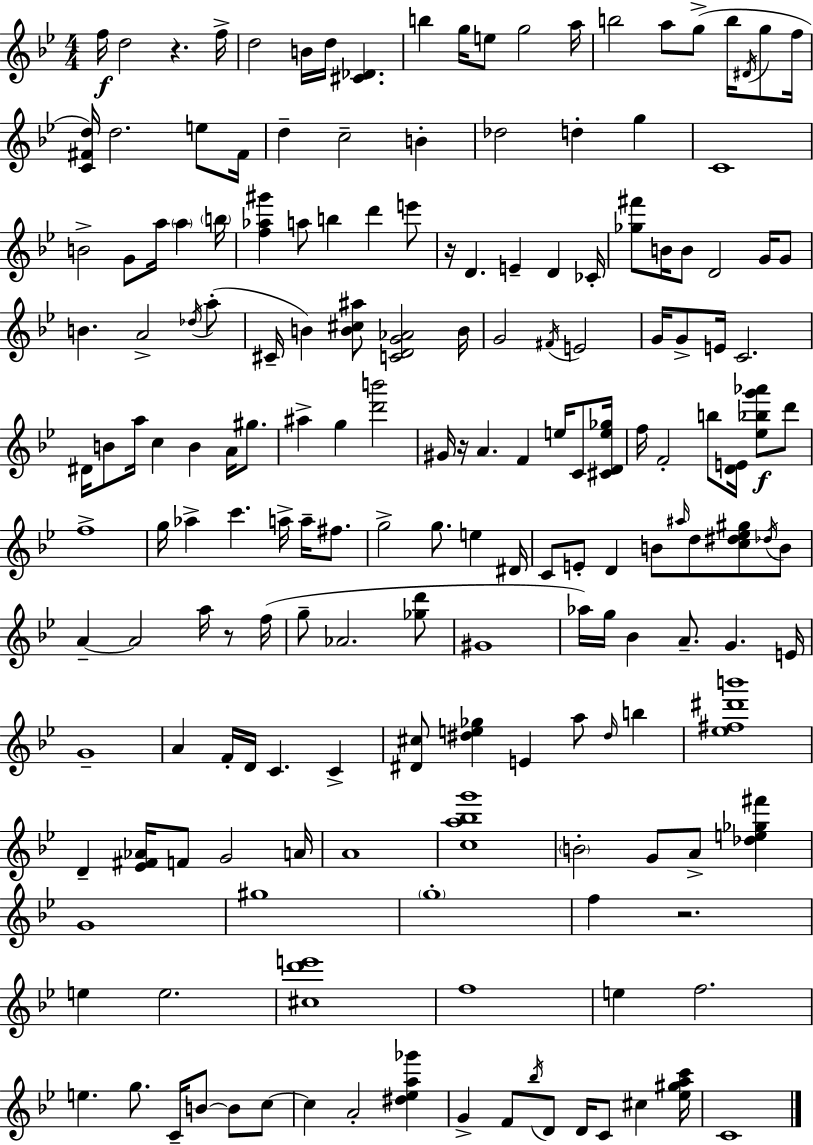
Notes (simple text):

F5/s D5/h R/q. F5/s D5/h B4/s D5/s [C#4,Db4]/q. B5/q G5/s E5/e G5/h A5/s B5/h A5/e G5/e B5/s {D#4/s} G5/e F5/s [C4,F#4,D5]/s D5/h. E5/e F#4/s D5/q C5/h B4/q Db5/h D5/q G5/q C4/w B4/h G4/e A5/s A5/q B5/s [F5,Ab5,G#6]/q A5/e B5/q D6/q E6/e R/s D4/q. E4/q D4/q Cb4/s [Gb5,F#6]/e B4/s B4/e D4/h G4/s G4/e B4/q. A4/h {Db5/s} A5/e C#4/s B4/q [B4,C#5,A#5]/e [C4,D4,G4,Ab4]/h B4/s G4/h {F#4/s} E4/h G4/s G4/e E4/s C4/h. D#4/s B4/e A5/s C5/q B4/q A4/s G#5/e. A#5/q G5/q [D6,B6]/h G#4/s R/s A4/q. F4/q E5/s C4/e [C#4,D4,E5,Gb5]/s F5/s F4/h B5/e [D4,E4]/s [Eb5,Bb5,G6,Ab6]/e D6/e F5/w G5/s Ab5/q C6/q. A5/s A5/s F#5/e. G5/h G5/e. E5/q D#4/s C4/e E4/e D4/q B4/e {A#5/s} D5/e [C5,D#5,Eb5,G#5]/e {Db5/s} B4/e A4/q A4/h A5/s R/e F5/s G5/e Ab4/h. [Gb5,D6]/e G#4/w Ab5/s G5/s Bb4/q A4/e. G4/q. E4/s G4/w A4/q F4/s D4/s C4/q. C4/q [D#4,C#5]/e [D#5,E5,Gb5]/q E4/q A5/e {D#5/s} B5/q [Eb5,F#5,D#6,B6]/w D4/q [Eb4,F#4,Ab4]/s F4/e G4/h A4/s A4/w [C5,A5,Bb5,G6]/w B4/h G4/e A4/e [Db5,E5,Gb5,F#6]/q G4/w G#5/w G5/w F5/q R/h. E5/q E5/h. [C#5,D6,E6]/w F5/w E5/q F5/h. E5/q. G5/e. C4/s B4/e B4/e C5/e C5/q A4/h [D#5,Eb5,A5,Gb6]/q G4/q F4/e {Bb5/s} D4/e D4/s C4/e C#5/q [Eb5,G#5,A5,C6]/s C4/w